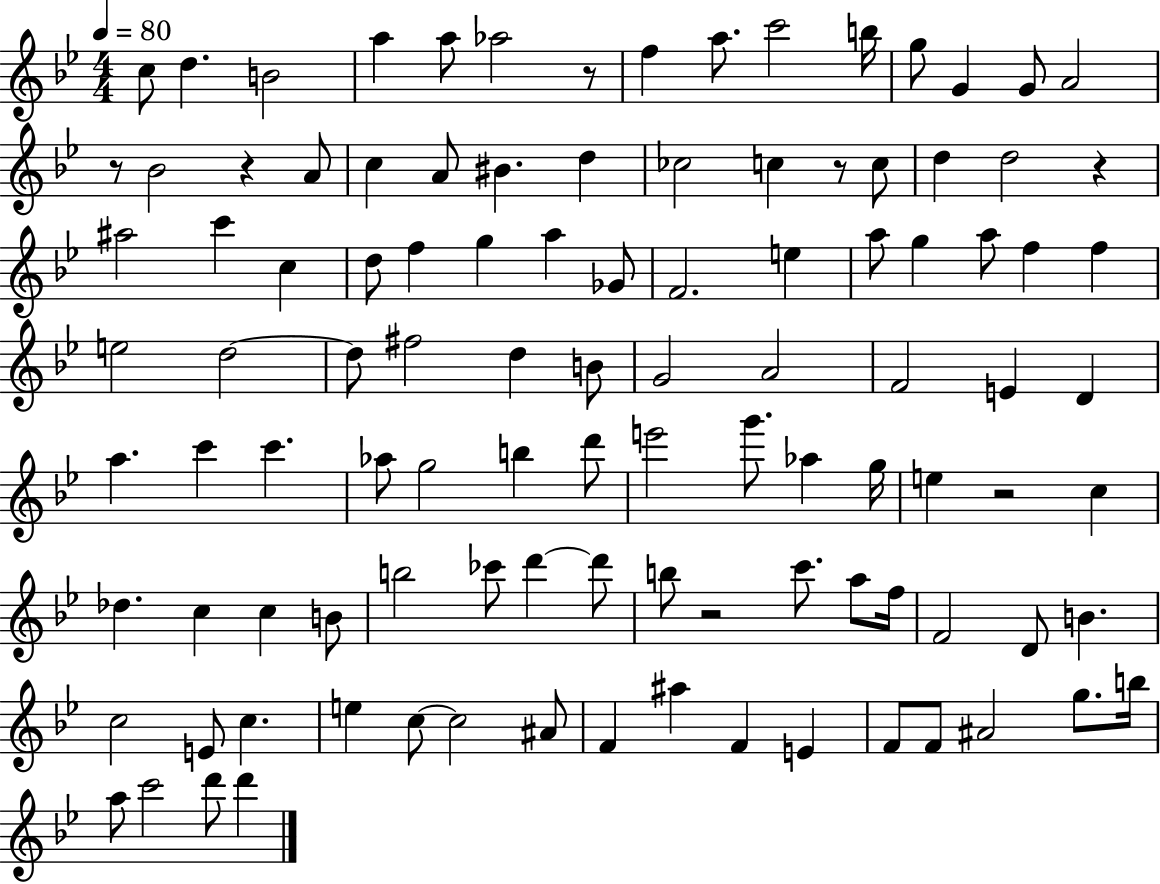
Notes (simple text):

C5/e D5/q. B4/h A5/q A5/e Ab5/h R/e F5/q A5/e. C6/h B5/s G5/e G4/q G4/e A4/h R/e Bb4/h R/q A4/e C5/q A4/e B#4/q. D5/q Cb5/h C5/q R/e C5/e D5/q D5/h R/q A#5/h C6/q C5/q D5/e F5/q G5/q A5/q Gb4/e F4/h. E5/q A5/e G5/q A5/e F5/q F5/q E5/h D5/h D5/e F#5/h D5/q B4/e G4/h A4/h F4/h E4/q D4/q A5/q. C6/q C6/q. Ab5/e G5/h B5/q D6/e E6/h G6/e. Ab5/q G5/s E5/q R/h C5/q Db5/q. C5/q C5/q B4/e B5/h Cb6/e D6/q D6/e B5/e R/h C6/e. A5/e F5/s F4/h D4/e B4/q. C5/h E4/e C5/q. E5/q C5/e C5/h A#4/e F4/q A#5/q F4/q E4/q F4/e F4/e A#4/h G5/e. B5/s A5/e C6/h D6/e D6/q